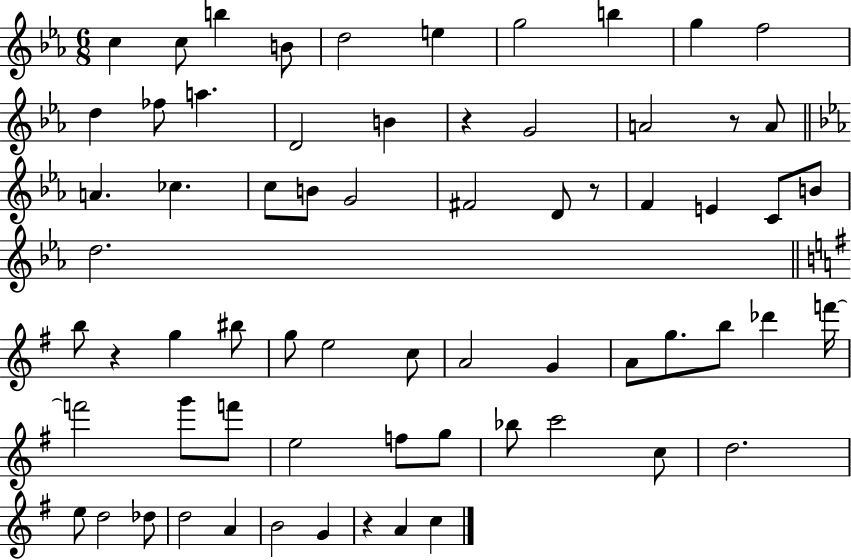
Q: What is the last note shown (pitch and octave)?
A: C5